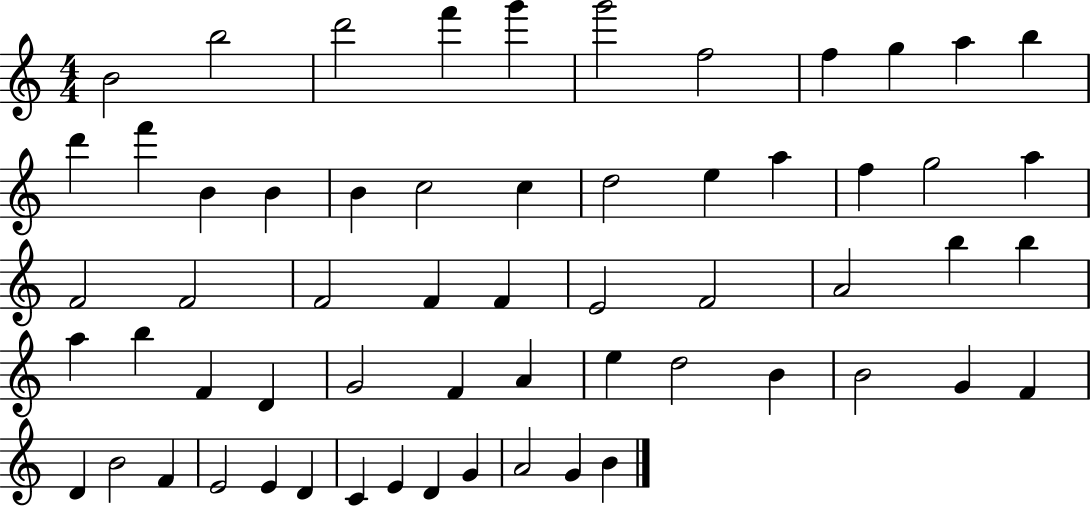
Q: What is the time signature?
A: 4/4